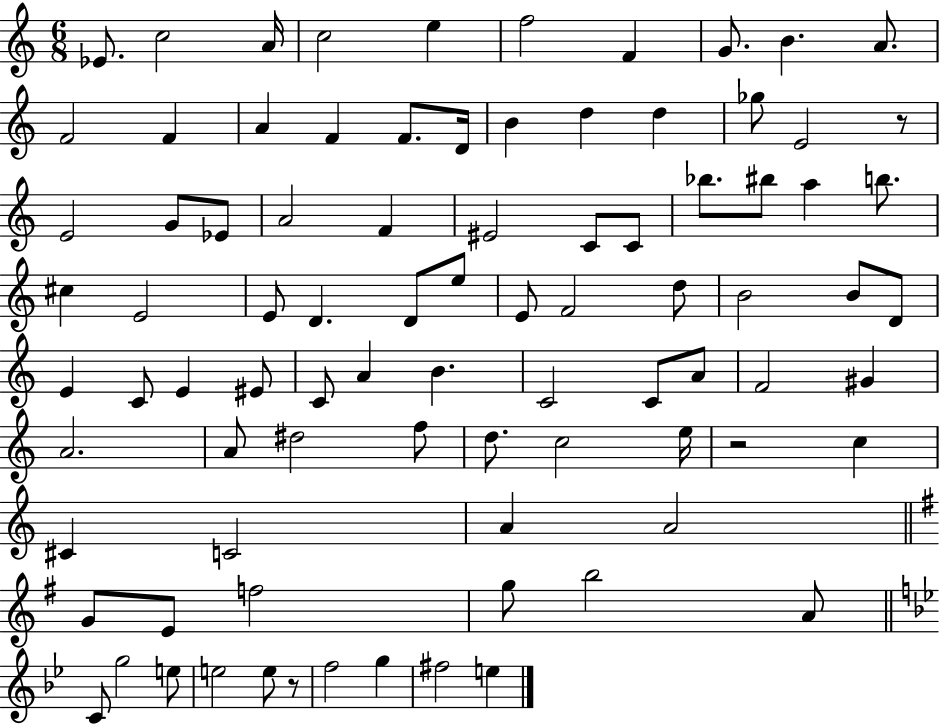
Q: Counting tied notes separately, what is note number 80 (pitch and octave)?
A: E5